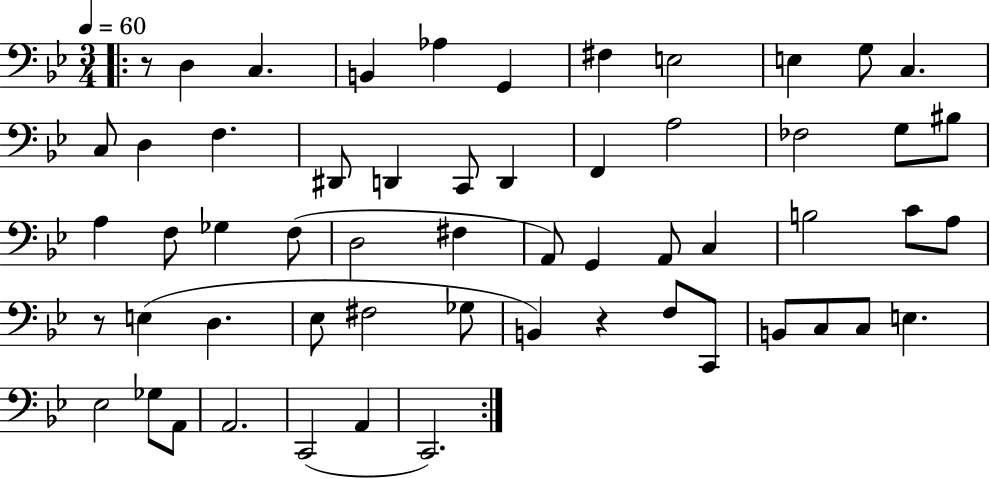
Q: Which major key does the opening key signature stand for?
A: Bb major